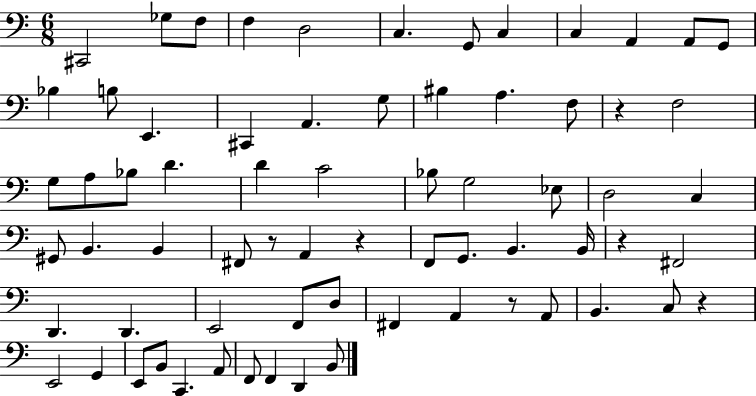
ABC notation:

X:1
T:
M:6/8
L:1/8
K:C clef=bass
^C,,4 _G, F, | F,2 D,4 | C,3 G,, C,2 | C,2 A,,2 A,, G,, |
_B,2 =B, E,,3 | ^C,,2 A,,3 G, | ^B,2 A,3 F, | z2 F,4 |
G, A, _B, D3 | D2 C4 | _B, G,4 _E, | D,4 C,2 |
^G,, B,,3 B,,2 | ^F,, z A,,2 z2 | F,, G,,3/2 B,,3 B,,/2 | z2 ^F,,4 |
D,,3 D,,3 | E,,4 F,, D, | ^F,,2 A,,2 z A,, | B,,3 C, z2 |
E,,4 G,,2 | E,, B,, C,,3 A,, | F,, F,,2 D,,2 B,, |]